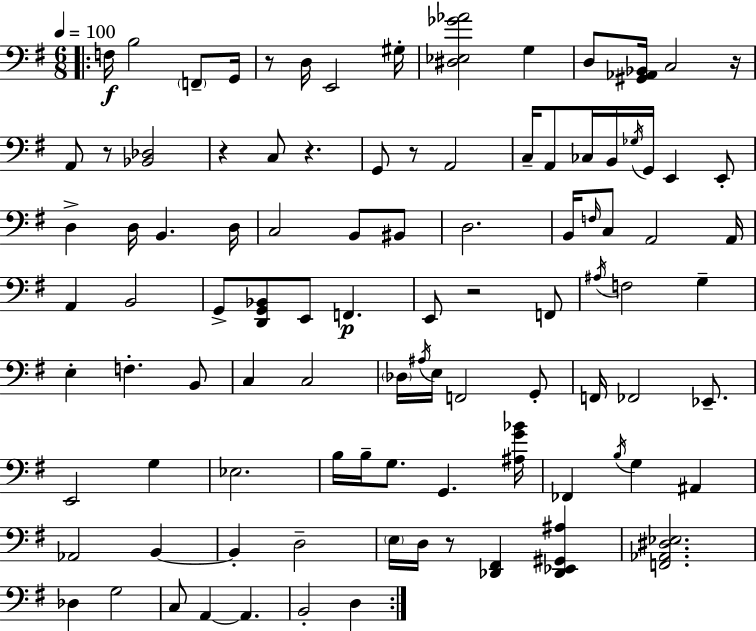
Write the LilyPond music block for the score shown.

{
  \clef bass
  \numericTimeSignature
  \time 6/8
  \key g \major
  \tempo 4 = 100
  \repeat volta 2 { \bar ".|:" f16\f b2 \parenthesize f,8-- g,16 | r8 d16 e,2 gis16-. | <dis ees ges' aes'>2 g4 | d8 <gis, aes, bes,>16 c2 r16 | \break a,8 r8 <bes, des>2 | r4 c8 r4. | g,8 r8 a,2 | c16-- a,8 ces16 b,16 \acciaccatura { ges16 } g,16 e,4 e,8-. | \break d4-> d16 b,4. d16 | c2 b,8 bis,8 | d2. | b,16 \grace { f16 } c8 a,2 a,16 | \break a,4 b,2 | g,8-> <d, g, bes,>8 e,8 f,4.\p | e,8 r2 f,8 | \acciaccatura { ais16 } f2 g4-- | \break e4-. f4.-. b,8 | c4 c2 | \parenthesize des16 \acciaccatura { ais16 } e16 f,2 g,8-. | f,16 fes,2 ees,8.-- | \break e,2 g4 | ees2. | b16 b16-- g8. g,4. <ais g' bes'>16 | fes,4 \acciaccatura { b16 } g4 ais,4 | \break aes,2 b,4~ | b,4-. d2-- | \parenthesize e16 d16 r8 <des, fis,>4 <des, ees, gis, ais>4 | <f, aes, dis ees>2. | \break des4 g2 | c8 a,4~ a,4. | b,2-. d4 | }
}